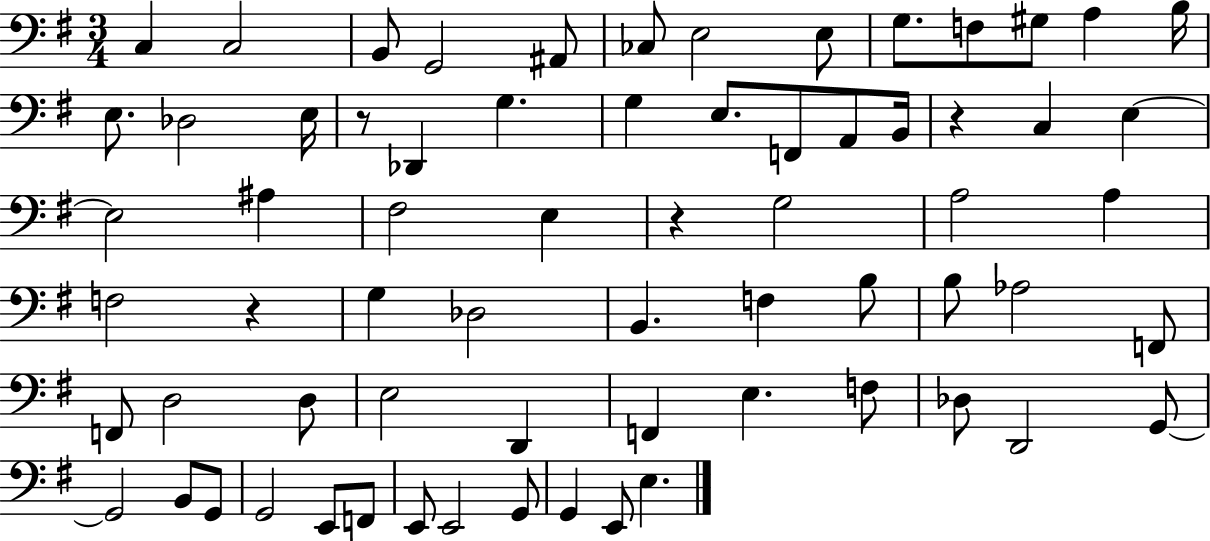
{
  \clef bass
  \numericTimeSignature
  \time 3/4
  \key g \major
  c4 c2 | b,8 g,2 ais,8 | ces8 e2 e8 | g8. f8 gis8 a4 b16 | \break e8. des2 e16 | r8 des,4 g4. | g4 e8. f,8 a,8 b,16 | r4 c4 e4~ | \break e2 ais4 | fis2 e4 | r4 g2 | a2 a4 | \break f2 r4 | g4 des2 | b,4. f4 b8 | b8 aes2 f,8 | \break f,8 d2 d8 | e2 d,4 | f,4 e4. f8 | des8 d,2 g,8~ | \break g,2 b,8 g,8 | g,2 e,8 f,8 | e,8 e,2 g,8 | g,4 e,8 e4. | \break \bar "|."
}